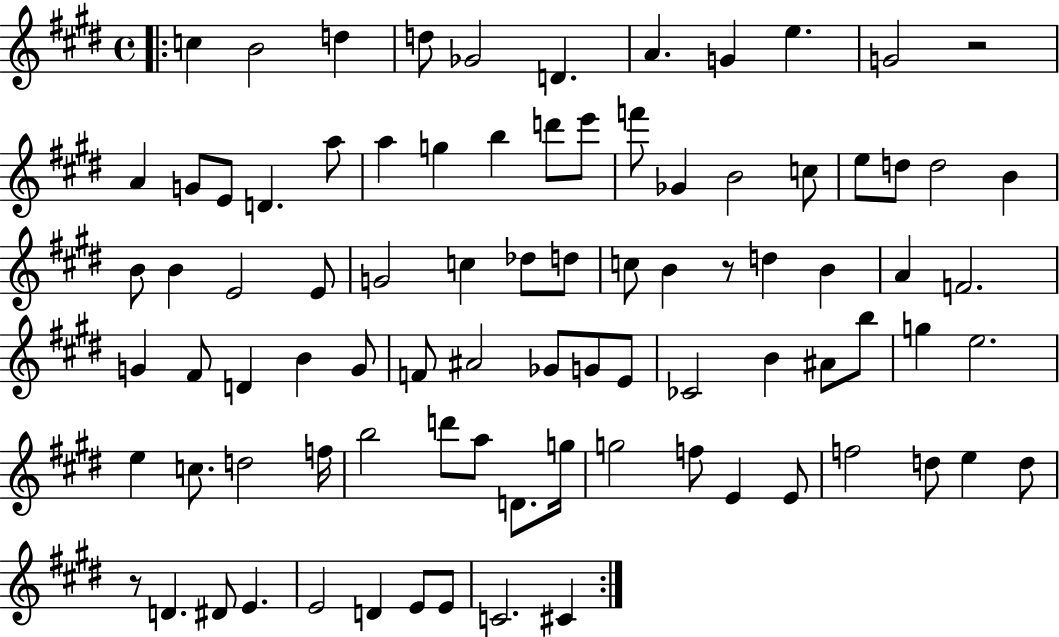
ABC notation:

X:1
T:
M:C
L:1/8
K:E
|: =c2 B4 =d2 | =d _G4 =D3 | A3 =G2 e3 | =G4 z4 |
A2 =G E =D3 a | a2 =g2 b2 =d' e' | =f' _G2 B4 =c | e =d =d4 B2 |
B B2 E4 E | =G4 =c2 _d =d | =c B2 z =d2 B2 | A2 =F6 |
=G2 F =D2 B2 =G | =F ^A4 _G =G E | _C4 B2 ^A b | =g2 e6 |
e2 =c3/2 =d4 =f/2 | b4 =d' a =D3/2 =g/2 | =g4 =f E2 E | =f4 =d e2 =d |
z =D3 ^D E3 | E4 =D2 E E | =C6 ^C2 :|